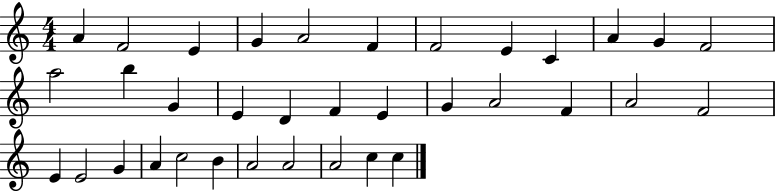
X:1
T:
M:4/4
L:1/8
K:C
A2 F4 E2 | G2 A4 F2 | F4 E2 C2 | A2 G2 F4 |
a4 b2 G2 | E2 D2 F2 E2 | G2 A4 F2 | A4 F4 |
E2 E4 G2 | A2 c4 B2 | A4 A4 | A4 c2 c2 |]